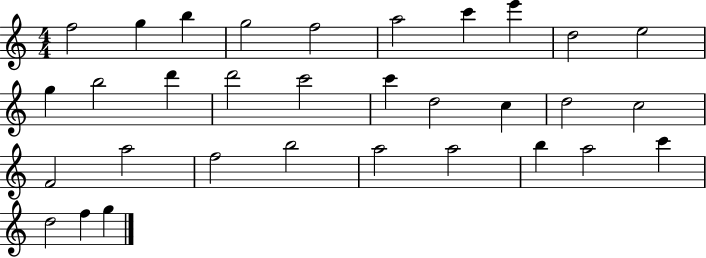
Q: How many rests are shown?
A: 0